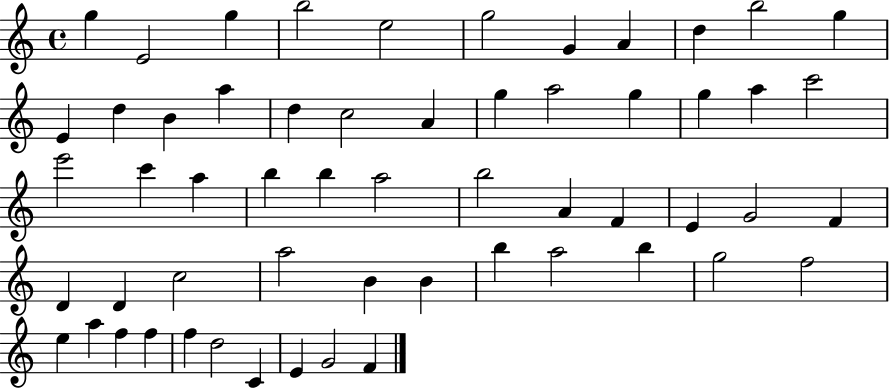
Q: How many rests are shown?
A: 0